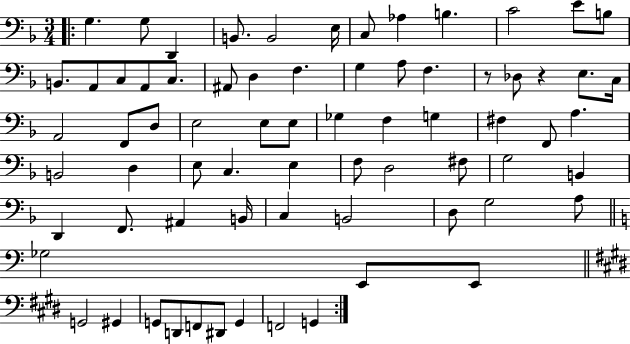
{
  \clef bass
  \numericTimeSignature
  \time 3/4
  \key f \major
  \repeat volta 2 { \bar ".|:" g4. g8 d,4 | b,8. b,2 e16 | c8 aes4 b4. | c'2 e'8 b8 | \break b,8. a,8 c8 a,8 c8. | ais,8 d4 f4. | g4 a8 f4. | r8 des8 r4 e8. c16 | \break a,2 f,8 d8 | e2 e8 e8 | ges4 f4 g4 | fis4 f,8 a4. | \break b,2 d4 | e8 c4. e4 | f8 d2 fis8 | g2 b,4 | \break d,4 f,8. ais,4 b,16 | c4 b,2 | d8 g2 a8 | \bar "||" \break \key a \minor ges2 e,8 e,8 | \bar "||" \break \key e \major g,2 gis,4 | g,8 d,8 f,8 dis,8 g,4 | f,2 g,4 | }
}